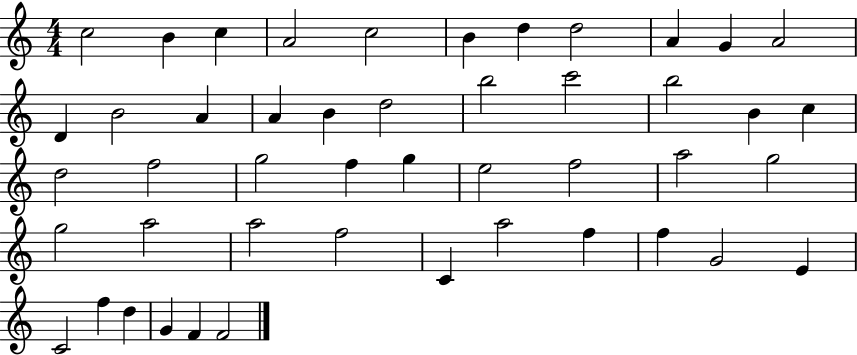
{
  \clef treble
  \numericTimeSignature
  \time 4/4
  \key c \major
  c''2 b'4 c''4 | a'2 c''2 | b'4 d''4 d''2 | a'4 g'4 a'2 | \break d'4 b'2 a'4 | a'4 b'4 d''2 | b''2 c'''2 | b''2 b'4 c''4 | \break d''2 f''2 | g''2 f''4 g''4 | e''2 f''2 | a''2 g''2 | \break g''2 a''2 | a''2 f''2 | c'4 a''2 f''4 | f''4 g'2 e'4 | \break c'2 f''4 d''4 | g'4 f'4 f'2 | \bar "|."
}